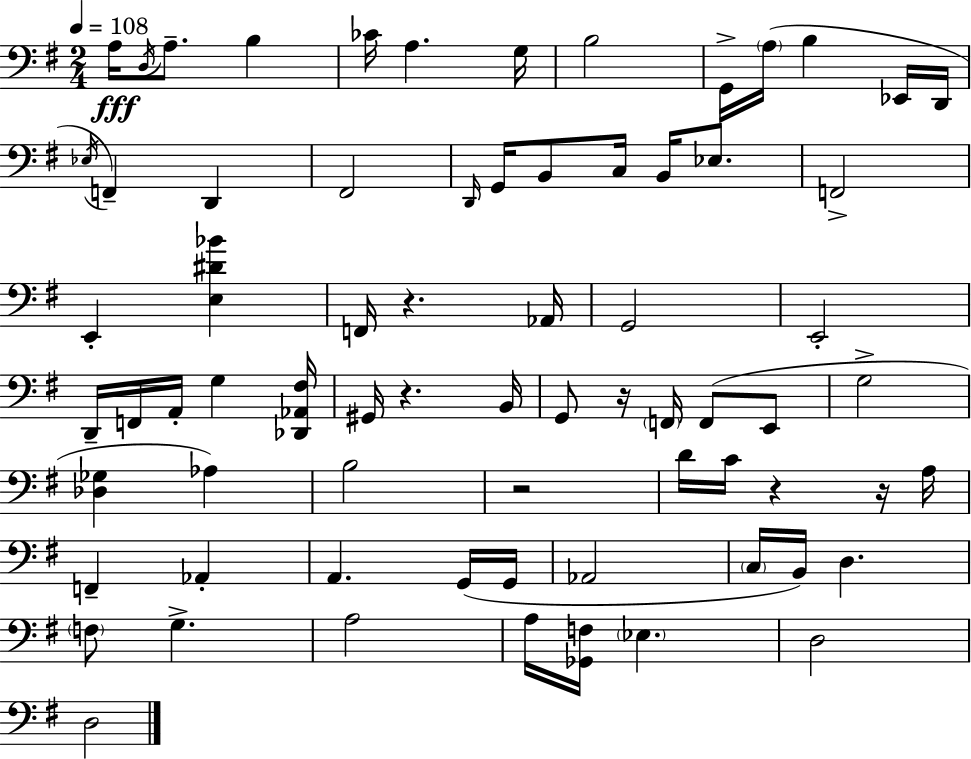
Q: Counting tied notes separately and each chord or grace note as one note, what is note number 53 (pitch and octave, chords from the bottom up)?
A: G2